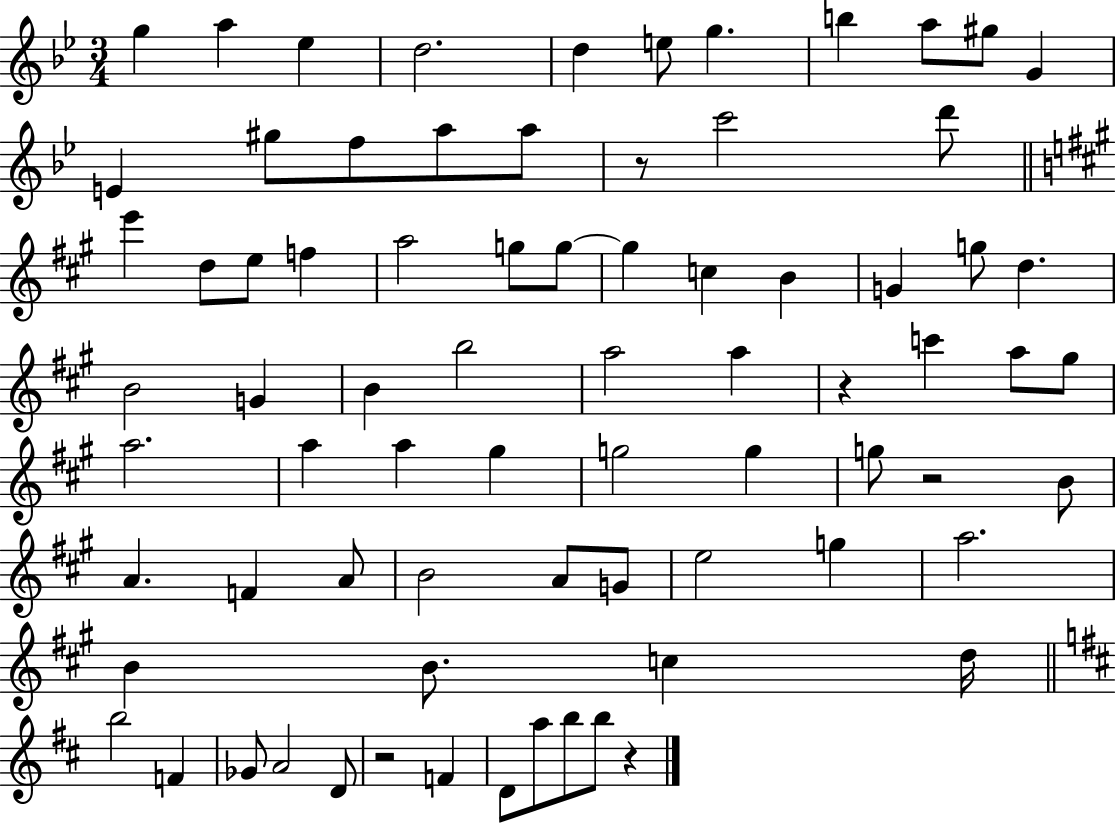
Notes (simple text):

G5/q A5/q Eb5/q D5/h. D5/q E5/e G5/q. B5/q A5/e G#5/e G4/q E4/q G#5/e F5/e A5/e A5/e R/e C6/h D6/e E6/q D5/e E5/e F5/q A5/h G5/e G5/e G5/q C5/q B4/q G4/q G5/e D5/q. B4/h G4/q B4/q B5/h A5/h A5/q R/q C6/q A5/e G#5/e A5/h. A5/q A5/q G#5/q G5/h G5/q G5/e R/h B4/e A4/q. F4/q A4/e B4/h A4/e G4/e E5/h G5/q A5/h. B4/q B4/e. C5/q D5/s B5/h F4/q Gb4/e A4/h D4/e R/h F4/q D4/e A5/e B5/e B5/e R/q